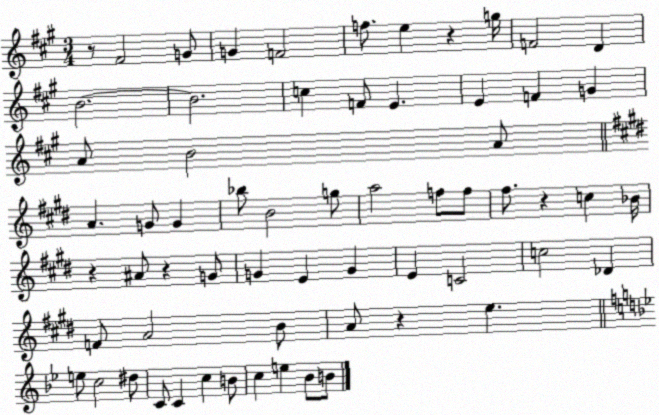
X:1
T:
M:3/4
L:1/8
K:A
z F4 =G | =G2 =F4 | =f3/2 e2 z2 =g/2 | =F4 D2 |
B6- | B6 | =c2 =F E3 | E2 =F2 =G2 |
A B4 A ||
K:E
A3 =G =G2 | _b =B4 =g | a4 =f =f | f3/2 z2 =c2 _B/2 |
z2 ^A z2 =G | =G2 E2 =G2 | E2 =C4 | =c4 _D2 |
=F A4 B | A z2 e3 ||
K:Gm
=e c4 ^d | C C2 c2 =B | c2 =e2 B =B |]